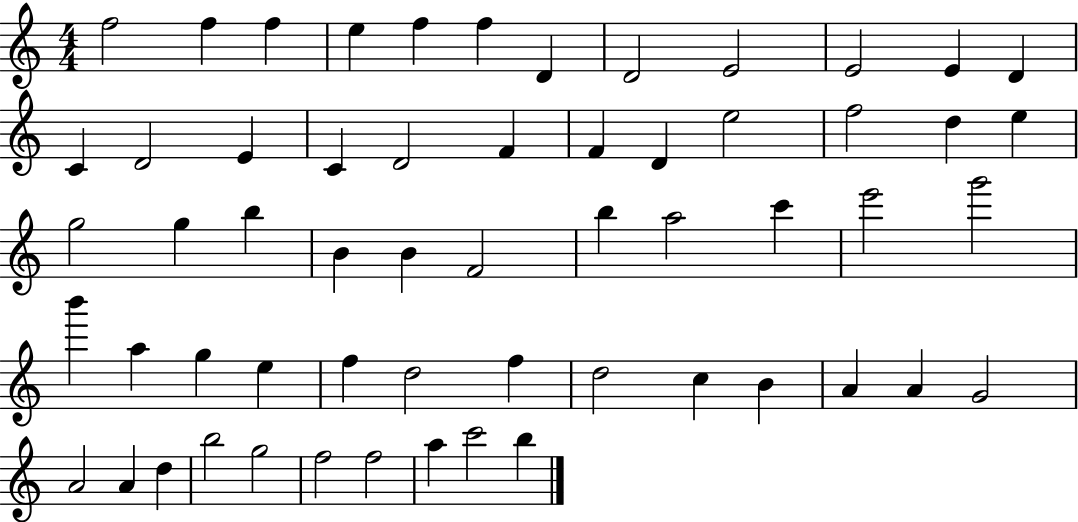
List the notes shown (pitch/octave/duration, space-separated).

F5/h F5/q F5/q E5/q F5/q F5/q D4/q D4/h E4/h E4/h E4/q D4/q C4/q D4/h E4/q C4/q D4/h F4/q F4/q D4/q E5/h F5/h D5/q E5/q G5/h G5/q B5/q B4/q B4/q F4/h B5/q A5/h C6/q E6/h G6/h B6/q A5/q G5/q E5/q F5/q D5/h F5/q D5/h C5/q B4/q A4/q A4/q G4/h A4/h A4/q D5/q B5/h G5/h F5/h F5/h A5/q C6/h B5/q